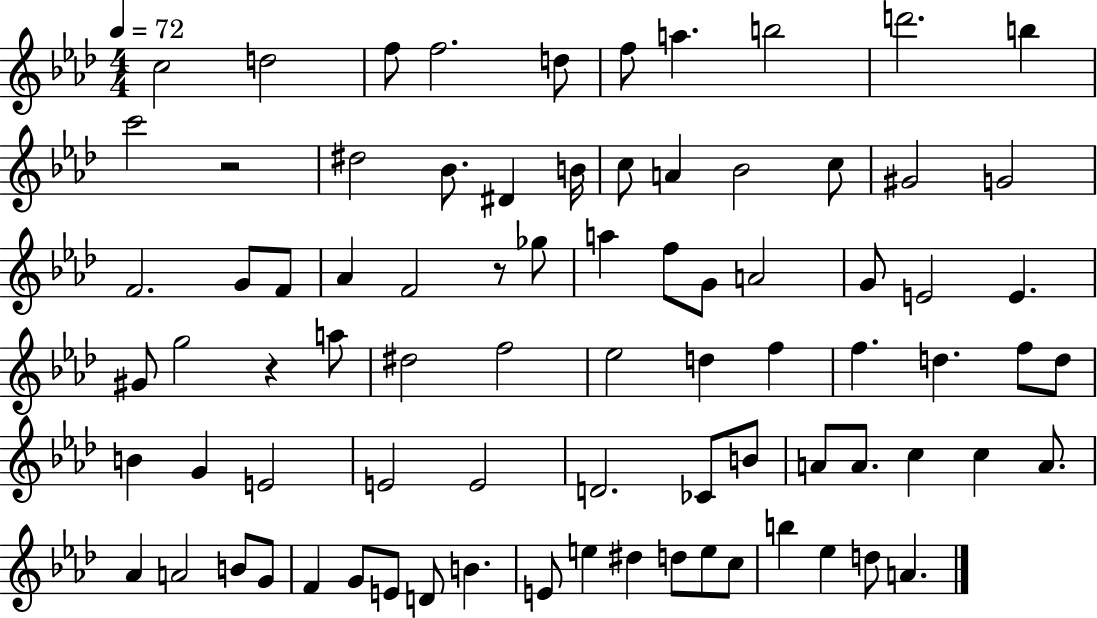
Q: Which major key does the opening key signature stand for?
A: Ab major